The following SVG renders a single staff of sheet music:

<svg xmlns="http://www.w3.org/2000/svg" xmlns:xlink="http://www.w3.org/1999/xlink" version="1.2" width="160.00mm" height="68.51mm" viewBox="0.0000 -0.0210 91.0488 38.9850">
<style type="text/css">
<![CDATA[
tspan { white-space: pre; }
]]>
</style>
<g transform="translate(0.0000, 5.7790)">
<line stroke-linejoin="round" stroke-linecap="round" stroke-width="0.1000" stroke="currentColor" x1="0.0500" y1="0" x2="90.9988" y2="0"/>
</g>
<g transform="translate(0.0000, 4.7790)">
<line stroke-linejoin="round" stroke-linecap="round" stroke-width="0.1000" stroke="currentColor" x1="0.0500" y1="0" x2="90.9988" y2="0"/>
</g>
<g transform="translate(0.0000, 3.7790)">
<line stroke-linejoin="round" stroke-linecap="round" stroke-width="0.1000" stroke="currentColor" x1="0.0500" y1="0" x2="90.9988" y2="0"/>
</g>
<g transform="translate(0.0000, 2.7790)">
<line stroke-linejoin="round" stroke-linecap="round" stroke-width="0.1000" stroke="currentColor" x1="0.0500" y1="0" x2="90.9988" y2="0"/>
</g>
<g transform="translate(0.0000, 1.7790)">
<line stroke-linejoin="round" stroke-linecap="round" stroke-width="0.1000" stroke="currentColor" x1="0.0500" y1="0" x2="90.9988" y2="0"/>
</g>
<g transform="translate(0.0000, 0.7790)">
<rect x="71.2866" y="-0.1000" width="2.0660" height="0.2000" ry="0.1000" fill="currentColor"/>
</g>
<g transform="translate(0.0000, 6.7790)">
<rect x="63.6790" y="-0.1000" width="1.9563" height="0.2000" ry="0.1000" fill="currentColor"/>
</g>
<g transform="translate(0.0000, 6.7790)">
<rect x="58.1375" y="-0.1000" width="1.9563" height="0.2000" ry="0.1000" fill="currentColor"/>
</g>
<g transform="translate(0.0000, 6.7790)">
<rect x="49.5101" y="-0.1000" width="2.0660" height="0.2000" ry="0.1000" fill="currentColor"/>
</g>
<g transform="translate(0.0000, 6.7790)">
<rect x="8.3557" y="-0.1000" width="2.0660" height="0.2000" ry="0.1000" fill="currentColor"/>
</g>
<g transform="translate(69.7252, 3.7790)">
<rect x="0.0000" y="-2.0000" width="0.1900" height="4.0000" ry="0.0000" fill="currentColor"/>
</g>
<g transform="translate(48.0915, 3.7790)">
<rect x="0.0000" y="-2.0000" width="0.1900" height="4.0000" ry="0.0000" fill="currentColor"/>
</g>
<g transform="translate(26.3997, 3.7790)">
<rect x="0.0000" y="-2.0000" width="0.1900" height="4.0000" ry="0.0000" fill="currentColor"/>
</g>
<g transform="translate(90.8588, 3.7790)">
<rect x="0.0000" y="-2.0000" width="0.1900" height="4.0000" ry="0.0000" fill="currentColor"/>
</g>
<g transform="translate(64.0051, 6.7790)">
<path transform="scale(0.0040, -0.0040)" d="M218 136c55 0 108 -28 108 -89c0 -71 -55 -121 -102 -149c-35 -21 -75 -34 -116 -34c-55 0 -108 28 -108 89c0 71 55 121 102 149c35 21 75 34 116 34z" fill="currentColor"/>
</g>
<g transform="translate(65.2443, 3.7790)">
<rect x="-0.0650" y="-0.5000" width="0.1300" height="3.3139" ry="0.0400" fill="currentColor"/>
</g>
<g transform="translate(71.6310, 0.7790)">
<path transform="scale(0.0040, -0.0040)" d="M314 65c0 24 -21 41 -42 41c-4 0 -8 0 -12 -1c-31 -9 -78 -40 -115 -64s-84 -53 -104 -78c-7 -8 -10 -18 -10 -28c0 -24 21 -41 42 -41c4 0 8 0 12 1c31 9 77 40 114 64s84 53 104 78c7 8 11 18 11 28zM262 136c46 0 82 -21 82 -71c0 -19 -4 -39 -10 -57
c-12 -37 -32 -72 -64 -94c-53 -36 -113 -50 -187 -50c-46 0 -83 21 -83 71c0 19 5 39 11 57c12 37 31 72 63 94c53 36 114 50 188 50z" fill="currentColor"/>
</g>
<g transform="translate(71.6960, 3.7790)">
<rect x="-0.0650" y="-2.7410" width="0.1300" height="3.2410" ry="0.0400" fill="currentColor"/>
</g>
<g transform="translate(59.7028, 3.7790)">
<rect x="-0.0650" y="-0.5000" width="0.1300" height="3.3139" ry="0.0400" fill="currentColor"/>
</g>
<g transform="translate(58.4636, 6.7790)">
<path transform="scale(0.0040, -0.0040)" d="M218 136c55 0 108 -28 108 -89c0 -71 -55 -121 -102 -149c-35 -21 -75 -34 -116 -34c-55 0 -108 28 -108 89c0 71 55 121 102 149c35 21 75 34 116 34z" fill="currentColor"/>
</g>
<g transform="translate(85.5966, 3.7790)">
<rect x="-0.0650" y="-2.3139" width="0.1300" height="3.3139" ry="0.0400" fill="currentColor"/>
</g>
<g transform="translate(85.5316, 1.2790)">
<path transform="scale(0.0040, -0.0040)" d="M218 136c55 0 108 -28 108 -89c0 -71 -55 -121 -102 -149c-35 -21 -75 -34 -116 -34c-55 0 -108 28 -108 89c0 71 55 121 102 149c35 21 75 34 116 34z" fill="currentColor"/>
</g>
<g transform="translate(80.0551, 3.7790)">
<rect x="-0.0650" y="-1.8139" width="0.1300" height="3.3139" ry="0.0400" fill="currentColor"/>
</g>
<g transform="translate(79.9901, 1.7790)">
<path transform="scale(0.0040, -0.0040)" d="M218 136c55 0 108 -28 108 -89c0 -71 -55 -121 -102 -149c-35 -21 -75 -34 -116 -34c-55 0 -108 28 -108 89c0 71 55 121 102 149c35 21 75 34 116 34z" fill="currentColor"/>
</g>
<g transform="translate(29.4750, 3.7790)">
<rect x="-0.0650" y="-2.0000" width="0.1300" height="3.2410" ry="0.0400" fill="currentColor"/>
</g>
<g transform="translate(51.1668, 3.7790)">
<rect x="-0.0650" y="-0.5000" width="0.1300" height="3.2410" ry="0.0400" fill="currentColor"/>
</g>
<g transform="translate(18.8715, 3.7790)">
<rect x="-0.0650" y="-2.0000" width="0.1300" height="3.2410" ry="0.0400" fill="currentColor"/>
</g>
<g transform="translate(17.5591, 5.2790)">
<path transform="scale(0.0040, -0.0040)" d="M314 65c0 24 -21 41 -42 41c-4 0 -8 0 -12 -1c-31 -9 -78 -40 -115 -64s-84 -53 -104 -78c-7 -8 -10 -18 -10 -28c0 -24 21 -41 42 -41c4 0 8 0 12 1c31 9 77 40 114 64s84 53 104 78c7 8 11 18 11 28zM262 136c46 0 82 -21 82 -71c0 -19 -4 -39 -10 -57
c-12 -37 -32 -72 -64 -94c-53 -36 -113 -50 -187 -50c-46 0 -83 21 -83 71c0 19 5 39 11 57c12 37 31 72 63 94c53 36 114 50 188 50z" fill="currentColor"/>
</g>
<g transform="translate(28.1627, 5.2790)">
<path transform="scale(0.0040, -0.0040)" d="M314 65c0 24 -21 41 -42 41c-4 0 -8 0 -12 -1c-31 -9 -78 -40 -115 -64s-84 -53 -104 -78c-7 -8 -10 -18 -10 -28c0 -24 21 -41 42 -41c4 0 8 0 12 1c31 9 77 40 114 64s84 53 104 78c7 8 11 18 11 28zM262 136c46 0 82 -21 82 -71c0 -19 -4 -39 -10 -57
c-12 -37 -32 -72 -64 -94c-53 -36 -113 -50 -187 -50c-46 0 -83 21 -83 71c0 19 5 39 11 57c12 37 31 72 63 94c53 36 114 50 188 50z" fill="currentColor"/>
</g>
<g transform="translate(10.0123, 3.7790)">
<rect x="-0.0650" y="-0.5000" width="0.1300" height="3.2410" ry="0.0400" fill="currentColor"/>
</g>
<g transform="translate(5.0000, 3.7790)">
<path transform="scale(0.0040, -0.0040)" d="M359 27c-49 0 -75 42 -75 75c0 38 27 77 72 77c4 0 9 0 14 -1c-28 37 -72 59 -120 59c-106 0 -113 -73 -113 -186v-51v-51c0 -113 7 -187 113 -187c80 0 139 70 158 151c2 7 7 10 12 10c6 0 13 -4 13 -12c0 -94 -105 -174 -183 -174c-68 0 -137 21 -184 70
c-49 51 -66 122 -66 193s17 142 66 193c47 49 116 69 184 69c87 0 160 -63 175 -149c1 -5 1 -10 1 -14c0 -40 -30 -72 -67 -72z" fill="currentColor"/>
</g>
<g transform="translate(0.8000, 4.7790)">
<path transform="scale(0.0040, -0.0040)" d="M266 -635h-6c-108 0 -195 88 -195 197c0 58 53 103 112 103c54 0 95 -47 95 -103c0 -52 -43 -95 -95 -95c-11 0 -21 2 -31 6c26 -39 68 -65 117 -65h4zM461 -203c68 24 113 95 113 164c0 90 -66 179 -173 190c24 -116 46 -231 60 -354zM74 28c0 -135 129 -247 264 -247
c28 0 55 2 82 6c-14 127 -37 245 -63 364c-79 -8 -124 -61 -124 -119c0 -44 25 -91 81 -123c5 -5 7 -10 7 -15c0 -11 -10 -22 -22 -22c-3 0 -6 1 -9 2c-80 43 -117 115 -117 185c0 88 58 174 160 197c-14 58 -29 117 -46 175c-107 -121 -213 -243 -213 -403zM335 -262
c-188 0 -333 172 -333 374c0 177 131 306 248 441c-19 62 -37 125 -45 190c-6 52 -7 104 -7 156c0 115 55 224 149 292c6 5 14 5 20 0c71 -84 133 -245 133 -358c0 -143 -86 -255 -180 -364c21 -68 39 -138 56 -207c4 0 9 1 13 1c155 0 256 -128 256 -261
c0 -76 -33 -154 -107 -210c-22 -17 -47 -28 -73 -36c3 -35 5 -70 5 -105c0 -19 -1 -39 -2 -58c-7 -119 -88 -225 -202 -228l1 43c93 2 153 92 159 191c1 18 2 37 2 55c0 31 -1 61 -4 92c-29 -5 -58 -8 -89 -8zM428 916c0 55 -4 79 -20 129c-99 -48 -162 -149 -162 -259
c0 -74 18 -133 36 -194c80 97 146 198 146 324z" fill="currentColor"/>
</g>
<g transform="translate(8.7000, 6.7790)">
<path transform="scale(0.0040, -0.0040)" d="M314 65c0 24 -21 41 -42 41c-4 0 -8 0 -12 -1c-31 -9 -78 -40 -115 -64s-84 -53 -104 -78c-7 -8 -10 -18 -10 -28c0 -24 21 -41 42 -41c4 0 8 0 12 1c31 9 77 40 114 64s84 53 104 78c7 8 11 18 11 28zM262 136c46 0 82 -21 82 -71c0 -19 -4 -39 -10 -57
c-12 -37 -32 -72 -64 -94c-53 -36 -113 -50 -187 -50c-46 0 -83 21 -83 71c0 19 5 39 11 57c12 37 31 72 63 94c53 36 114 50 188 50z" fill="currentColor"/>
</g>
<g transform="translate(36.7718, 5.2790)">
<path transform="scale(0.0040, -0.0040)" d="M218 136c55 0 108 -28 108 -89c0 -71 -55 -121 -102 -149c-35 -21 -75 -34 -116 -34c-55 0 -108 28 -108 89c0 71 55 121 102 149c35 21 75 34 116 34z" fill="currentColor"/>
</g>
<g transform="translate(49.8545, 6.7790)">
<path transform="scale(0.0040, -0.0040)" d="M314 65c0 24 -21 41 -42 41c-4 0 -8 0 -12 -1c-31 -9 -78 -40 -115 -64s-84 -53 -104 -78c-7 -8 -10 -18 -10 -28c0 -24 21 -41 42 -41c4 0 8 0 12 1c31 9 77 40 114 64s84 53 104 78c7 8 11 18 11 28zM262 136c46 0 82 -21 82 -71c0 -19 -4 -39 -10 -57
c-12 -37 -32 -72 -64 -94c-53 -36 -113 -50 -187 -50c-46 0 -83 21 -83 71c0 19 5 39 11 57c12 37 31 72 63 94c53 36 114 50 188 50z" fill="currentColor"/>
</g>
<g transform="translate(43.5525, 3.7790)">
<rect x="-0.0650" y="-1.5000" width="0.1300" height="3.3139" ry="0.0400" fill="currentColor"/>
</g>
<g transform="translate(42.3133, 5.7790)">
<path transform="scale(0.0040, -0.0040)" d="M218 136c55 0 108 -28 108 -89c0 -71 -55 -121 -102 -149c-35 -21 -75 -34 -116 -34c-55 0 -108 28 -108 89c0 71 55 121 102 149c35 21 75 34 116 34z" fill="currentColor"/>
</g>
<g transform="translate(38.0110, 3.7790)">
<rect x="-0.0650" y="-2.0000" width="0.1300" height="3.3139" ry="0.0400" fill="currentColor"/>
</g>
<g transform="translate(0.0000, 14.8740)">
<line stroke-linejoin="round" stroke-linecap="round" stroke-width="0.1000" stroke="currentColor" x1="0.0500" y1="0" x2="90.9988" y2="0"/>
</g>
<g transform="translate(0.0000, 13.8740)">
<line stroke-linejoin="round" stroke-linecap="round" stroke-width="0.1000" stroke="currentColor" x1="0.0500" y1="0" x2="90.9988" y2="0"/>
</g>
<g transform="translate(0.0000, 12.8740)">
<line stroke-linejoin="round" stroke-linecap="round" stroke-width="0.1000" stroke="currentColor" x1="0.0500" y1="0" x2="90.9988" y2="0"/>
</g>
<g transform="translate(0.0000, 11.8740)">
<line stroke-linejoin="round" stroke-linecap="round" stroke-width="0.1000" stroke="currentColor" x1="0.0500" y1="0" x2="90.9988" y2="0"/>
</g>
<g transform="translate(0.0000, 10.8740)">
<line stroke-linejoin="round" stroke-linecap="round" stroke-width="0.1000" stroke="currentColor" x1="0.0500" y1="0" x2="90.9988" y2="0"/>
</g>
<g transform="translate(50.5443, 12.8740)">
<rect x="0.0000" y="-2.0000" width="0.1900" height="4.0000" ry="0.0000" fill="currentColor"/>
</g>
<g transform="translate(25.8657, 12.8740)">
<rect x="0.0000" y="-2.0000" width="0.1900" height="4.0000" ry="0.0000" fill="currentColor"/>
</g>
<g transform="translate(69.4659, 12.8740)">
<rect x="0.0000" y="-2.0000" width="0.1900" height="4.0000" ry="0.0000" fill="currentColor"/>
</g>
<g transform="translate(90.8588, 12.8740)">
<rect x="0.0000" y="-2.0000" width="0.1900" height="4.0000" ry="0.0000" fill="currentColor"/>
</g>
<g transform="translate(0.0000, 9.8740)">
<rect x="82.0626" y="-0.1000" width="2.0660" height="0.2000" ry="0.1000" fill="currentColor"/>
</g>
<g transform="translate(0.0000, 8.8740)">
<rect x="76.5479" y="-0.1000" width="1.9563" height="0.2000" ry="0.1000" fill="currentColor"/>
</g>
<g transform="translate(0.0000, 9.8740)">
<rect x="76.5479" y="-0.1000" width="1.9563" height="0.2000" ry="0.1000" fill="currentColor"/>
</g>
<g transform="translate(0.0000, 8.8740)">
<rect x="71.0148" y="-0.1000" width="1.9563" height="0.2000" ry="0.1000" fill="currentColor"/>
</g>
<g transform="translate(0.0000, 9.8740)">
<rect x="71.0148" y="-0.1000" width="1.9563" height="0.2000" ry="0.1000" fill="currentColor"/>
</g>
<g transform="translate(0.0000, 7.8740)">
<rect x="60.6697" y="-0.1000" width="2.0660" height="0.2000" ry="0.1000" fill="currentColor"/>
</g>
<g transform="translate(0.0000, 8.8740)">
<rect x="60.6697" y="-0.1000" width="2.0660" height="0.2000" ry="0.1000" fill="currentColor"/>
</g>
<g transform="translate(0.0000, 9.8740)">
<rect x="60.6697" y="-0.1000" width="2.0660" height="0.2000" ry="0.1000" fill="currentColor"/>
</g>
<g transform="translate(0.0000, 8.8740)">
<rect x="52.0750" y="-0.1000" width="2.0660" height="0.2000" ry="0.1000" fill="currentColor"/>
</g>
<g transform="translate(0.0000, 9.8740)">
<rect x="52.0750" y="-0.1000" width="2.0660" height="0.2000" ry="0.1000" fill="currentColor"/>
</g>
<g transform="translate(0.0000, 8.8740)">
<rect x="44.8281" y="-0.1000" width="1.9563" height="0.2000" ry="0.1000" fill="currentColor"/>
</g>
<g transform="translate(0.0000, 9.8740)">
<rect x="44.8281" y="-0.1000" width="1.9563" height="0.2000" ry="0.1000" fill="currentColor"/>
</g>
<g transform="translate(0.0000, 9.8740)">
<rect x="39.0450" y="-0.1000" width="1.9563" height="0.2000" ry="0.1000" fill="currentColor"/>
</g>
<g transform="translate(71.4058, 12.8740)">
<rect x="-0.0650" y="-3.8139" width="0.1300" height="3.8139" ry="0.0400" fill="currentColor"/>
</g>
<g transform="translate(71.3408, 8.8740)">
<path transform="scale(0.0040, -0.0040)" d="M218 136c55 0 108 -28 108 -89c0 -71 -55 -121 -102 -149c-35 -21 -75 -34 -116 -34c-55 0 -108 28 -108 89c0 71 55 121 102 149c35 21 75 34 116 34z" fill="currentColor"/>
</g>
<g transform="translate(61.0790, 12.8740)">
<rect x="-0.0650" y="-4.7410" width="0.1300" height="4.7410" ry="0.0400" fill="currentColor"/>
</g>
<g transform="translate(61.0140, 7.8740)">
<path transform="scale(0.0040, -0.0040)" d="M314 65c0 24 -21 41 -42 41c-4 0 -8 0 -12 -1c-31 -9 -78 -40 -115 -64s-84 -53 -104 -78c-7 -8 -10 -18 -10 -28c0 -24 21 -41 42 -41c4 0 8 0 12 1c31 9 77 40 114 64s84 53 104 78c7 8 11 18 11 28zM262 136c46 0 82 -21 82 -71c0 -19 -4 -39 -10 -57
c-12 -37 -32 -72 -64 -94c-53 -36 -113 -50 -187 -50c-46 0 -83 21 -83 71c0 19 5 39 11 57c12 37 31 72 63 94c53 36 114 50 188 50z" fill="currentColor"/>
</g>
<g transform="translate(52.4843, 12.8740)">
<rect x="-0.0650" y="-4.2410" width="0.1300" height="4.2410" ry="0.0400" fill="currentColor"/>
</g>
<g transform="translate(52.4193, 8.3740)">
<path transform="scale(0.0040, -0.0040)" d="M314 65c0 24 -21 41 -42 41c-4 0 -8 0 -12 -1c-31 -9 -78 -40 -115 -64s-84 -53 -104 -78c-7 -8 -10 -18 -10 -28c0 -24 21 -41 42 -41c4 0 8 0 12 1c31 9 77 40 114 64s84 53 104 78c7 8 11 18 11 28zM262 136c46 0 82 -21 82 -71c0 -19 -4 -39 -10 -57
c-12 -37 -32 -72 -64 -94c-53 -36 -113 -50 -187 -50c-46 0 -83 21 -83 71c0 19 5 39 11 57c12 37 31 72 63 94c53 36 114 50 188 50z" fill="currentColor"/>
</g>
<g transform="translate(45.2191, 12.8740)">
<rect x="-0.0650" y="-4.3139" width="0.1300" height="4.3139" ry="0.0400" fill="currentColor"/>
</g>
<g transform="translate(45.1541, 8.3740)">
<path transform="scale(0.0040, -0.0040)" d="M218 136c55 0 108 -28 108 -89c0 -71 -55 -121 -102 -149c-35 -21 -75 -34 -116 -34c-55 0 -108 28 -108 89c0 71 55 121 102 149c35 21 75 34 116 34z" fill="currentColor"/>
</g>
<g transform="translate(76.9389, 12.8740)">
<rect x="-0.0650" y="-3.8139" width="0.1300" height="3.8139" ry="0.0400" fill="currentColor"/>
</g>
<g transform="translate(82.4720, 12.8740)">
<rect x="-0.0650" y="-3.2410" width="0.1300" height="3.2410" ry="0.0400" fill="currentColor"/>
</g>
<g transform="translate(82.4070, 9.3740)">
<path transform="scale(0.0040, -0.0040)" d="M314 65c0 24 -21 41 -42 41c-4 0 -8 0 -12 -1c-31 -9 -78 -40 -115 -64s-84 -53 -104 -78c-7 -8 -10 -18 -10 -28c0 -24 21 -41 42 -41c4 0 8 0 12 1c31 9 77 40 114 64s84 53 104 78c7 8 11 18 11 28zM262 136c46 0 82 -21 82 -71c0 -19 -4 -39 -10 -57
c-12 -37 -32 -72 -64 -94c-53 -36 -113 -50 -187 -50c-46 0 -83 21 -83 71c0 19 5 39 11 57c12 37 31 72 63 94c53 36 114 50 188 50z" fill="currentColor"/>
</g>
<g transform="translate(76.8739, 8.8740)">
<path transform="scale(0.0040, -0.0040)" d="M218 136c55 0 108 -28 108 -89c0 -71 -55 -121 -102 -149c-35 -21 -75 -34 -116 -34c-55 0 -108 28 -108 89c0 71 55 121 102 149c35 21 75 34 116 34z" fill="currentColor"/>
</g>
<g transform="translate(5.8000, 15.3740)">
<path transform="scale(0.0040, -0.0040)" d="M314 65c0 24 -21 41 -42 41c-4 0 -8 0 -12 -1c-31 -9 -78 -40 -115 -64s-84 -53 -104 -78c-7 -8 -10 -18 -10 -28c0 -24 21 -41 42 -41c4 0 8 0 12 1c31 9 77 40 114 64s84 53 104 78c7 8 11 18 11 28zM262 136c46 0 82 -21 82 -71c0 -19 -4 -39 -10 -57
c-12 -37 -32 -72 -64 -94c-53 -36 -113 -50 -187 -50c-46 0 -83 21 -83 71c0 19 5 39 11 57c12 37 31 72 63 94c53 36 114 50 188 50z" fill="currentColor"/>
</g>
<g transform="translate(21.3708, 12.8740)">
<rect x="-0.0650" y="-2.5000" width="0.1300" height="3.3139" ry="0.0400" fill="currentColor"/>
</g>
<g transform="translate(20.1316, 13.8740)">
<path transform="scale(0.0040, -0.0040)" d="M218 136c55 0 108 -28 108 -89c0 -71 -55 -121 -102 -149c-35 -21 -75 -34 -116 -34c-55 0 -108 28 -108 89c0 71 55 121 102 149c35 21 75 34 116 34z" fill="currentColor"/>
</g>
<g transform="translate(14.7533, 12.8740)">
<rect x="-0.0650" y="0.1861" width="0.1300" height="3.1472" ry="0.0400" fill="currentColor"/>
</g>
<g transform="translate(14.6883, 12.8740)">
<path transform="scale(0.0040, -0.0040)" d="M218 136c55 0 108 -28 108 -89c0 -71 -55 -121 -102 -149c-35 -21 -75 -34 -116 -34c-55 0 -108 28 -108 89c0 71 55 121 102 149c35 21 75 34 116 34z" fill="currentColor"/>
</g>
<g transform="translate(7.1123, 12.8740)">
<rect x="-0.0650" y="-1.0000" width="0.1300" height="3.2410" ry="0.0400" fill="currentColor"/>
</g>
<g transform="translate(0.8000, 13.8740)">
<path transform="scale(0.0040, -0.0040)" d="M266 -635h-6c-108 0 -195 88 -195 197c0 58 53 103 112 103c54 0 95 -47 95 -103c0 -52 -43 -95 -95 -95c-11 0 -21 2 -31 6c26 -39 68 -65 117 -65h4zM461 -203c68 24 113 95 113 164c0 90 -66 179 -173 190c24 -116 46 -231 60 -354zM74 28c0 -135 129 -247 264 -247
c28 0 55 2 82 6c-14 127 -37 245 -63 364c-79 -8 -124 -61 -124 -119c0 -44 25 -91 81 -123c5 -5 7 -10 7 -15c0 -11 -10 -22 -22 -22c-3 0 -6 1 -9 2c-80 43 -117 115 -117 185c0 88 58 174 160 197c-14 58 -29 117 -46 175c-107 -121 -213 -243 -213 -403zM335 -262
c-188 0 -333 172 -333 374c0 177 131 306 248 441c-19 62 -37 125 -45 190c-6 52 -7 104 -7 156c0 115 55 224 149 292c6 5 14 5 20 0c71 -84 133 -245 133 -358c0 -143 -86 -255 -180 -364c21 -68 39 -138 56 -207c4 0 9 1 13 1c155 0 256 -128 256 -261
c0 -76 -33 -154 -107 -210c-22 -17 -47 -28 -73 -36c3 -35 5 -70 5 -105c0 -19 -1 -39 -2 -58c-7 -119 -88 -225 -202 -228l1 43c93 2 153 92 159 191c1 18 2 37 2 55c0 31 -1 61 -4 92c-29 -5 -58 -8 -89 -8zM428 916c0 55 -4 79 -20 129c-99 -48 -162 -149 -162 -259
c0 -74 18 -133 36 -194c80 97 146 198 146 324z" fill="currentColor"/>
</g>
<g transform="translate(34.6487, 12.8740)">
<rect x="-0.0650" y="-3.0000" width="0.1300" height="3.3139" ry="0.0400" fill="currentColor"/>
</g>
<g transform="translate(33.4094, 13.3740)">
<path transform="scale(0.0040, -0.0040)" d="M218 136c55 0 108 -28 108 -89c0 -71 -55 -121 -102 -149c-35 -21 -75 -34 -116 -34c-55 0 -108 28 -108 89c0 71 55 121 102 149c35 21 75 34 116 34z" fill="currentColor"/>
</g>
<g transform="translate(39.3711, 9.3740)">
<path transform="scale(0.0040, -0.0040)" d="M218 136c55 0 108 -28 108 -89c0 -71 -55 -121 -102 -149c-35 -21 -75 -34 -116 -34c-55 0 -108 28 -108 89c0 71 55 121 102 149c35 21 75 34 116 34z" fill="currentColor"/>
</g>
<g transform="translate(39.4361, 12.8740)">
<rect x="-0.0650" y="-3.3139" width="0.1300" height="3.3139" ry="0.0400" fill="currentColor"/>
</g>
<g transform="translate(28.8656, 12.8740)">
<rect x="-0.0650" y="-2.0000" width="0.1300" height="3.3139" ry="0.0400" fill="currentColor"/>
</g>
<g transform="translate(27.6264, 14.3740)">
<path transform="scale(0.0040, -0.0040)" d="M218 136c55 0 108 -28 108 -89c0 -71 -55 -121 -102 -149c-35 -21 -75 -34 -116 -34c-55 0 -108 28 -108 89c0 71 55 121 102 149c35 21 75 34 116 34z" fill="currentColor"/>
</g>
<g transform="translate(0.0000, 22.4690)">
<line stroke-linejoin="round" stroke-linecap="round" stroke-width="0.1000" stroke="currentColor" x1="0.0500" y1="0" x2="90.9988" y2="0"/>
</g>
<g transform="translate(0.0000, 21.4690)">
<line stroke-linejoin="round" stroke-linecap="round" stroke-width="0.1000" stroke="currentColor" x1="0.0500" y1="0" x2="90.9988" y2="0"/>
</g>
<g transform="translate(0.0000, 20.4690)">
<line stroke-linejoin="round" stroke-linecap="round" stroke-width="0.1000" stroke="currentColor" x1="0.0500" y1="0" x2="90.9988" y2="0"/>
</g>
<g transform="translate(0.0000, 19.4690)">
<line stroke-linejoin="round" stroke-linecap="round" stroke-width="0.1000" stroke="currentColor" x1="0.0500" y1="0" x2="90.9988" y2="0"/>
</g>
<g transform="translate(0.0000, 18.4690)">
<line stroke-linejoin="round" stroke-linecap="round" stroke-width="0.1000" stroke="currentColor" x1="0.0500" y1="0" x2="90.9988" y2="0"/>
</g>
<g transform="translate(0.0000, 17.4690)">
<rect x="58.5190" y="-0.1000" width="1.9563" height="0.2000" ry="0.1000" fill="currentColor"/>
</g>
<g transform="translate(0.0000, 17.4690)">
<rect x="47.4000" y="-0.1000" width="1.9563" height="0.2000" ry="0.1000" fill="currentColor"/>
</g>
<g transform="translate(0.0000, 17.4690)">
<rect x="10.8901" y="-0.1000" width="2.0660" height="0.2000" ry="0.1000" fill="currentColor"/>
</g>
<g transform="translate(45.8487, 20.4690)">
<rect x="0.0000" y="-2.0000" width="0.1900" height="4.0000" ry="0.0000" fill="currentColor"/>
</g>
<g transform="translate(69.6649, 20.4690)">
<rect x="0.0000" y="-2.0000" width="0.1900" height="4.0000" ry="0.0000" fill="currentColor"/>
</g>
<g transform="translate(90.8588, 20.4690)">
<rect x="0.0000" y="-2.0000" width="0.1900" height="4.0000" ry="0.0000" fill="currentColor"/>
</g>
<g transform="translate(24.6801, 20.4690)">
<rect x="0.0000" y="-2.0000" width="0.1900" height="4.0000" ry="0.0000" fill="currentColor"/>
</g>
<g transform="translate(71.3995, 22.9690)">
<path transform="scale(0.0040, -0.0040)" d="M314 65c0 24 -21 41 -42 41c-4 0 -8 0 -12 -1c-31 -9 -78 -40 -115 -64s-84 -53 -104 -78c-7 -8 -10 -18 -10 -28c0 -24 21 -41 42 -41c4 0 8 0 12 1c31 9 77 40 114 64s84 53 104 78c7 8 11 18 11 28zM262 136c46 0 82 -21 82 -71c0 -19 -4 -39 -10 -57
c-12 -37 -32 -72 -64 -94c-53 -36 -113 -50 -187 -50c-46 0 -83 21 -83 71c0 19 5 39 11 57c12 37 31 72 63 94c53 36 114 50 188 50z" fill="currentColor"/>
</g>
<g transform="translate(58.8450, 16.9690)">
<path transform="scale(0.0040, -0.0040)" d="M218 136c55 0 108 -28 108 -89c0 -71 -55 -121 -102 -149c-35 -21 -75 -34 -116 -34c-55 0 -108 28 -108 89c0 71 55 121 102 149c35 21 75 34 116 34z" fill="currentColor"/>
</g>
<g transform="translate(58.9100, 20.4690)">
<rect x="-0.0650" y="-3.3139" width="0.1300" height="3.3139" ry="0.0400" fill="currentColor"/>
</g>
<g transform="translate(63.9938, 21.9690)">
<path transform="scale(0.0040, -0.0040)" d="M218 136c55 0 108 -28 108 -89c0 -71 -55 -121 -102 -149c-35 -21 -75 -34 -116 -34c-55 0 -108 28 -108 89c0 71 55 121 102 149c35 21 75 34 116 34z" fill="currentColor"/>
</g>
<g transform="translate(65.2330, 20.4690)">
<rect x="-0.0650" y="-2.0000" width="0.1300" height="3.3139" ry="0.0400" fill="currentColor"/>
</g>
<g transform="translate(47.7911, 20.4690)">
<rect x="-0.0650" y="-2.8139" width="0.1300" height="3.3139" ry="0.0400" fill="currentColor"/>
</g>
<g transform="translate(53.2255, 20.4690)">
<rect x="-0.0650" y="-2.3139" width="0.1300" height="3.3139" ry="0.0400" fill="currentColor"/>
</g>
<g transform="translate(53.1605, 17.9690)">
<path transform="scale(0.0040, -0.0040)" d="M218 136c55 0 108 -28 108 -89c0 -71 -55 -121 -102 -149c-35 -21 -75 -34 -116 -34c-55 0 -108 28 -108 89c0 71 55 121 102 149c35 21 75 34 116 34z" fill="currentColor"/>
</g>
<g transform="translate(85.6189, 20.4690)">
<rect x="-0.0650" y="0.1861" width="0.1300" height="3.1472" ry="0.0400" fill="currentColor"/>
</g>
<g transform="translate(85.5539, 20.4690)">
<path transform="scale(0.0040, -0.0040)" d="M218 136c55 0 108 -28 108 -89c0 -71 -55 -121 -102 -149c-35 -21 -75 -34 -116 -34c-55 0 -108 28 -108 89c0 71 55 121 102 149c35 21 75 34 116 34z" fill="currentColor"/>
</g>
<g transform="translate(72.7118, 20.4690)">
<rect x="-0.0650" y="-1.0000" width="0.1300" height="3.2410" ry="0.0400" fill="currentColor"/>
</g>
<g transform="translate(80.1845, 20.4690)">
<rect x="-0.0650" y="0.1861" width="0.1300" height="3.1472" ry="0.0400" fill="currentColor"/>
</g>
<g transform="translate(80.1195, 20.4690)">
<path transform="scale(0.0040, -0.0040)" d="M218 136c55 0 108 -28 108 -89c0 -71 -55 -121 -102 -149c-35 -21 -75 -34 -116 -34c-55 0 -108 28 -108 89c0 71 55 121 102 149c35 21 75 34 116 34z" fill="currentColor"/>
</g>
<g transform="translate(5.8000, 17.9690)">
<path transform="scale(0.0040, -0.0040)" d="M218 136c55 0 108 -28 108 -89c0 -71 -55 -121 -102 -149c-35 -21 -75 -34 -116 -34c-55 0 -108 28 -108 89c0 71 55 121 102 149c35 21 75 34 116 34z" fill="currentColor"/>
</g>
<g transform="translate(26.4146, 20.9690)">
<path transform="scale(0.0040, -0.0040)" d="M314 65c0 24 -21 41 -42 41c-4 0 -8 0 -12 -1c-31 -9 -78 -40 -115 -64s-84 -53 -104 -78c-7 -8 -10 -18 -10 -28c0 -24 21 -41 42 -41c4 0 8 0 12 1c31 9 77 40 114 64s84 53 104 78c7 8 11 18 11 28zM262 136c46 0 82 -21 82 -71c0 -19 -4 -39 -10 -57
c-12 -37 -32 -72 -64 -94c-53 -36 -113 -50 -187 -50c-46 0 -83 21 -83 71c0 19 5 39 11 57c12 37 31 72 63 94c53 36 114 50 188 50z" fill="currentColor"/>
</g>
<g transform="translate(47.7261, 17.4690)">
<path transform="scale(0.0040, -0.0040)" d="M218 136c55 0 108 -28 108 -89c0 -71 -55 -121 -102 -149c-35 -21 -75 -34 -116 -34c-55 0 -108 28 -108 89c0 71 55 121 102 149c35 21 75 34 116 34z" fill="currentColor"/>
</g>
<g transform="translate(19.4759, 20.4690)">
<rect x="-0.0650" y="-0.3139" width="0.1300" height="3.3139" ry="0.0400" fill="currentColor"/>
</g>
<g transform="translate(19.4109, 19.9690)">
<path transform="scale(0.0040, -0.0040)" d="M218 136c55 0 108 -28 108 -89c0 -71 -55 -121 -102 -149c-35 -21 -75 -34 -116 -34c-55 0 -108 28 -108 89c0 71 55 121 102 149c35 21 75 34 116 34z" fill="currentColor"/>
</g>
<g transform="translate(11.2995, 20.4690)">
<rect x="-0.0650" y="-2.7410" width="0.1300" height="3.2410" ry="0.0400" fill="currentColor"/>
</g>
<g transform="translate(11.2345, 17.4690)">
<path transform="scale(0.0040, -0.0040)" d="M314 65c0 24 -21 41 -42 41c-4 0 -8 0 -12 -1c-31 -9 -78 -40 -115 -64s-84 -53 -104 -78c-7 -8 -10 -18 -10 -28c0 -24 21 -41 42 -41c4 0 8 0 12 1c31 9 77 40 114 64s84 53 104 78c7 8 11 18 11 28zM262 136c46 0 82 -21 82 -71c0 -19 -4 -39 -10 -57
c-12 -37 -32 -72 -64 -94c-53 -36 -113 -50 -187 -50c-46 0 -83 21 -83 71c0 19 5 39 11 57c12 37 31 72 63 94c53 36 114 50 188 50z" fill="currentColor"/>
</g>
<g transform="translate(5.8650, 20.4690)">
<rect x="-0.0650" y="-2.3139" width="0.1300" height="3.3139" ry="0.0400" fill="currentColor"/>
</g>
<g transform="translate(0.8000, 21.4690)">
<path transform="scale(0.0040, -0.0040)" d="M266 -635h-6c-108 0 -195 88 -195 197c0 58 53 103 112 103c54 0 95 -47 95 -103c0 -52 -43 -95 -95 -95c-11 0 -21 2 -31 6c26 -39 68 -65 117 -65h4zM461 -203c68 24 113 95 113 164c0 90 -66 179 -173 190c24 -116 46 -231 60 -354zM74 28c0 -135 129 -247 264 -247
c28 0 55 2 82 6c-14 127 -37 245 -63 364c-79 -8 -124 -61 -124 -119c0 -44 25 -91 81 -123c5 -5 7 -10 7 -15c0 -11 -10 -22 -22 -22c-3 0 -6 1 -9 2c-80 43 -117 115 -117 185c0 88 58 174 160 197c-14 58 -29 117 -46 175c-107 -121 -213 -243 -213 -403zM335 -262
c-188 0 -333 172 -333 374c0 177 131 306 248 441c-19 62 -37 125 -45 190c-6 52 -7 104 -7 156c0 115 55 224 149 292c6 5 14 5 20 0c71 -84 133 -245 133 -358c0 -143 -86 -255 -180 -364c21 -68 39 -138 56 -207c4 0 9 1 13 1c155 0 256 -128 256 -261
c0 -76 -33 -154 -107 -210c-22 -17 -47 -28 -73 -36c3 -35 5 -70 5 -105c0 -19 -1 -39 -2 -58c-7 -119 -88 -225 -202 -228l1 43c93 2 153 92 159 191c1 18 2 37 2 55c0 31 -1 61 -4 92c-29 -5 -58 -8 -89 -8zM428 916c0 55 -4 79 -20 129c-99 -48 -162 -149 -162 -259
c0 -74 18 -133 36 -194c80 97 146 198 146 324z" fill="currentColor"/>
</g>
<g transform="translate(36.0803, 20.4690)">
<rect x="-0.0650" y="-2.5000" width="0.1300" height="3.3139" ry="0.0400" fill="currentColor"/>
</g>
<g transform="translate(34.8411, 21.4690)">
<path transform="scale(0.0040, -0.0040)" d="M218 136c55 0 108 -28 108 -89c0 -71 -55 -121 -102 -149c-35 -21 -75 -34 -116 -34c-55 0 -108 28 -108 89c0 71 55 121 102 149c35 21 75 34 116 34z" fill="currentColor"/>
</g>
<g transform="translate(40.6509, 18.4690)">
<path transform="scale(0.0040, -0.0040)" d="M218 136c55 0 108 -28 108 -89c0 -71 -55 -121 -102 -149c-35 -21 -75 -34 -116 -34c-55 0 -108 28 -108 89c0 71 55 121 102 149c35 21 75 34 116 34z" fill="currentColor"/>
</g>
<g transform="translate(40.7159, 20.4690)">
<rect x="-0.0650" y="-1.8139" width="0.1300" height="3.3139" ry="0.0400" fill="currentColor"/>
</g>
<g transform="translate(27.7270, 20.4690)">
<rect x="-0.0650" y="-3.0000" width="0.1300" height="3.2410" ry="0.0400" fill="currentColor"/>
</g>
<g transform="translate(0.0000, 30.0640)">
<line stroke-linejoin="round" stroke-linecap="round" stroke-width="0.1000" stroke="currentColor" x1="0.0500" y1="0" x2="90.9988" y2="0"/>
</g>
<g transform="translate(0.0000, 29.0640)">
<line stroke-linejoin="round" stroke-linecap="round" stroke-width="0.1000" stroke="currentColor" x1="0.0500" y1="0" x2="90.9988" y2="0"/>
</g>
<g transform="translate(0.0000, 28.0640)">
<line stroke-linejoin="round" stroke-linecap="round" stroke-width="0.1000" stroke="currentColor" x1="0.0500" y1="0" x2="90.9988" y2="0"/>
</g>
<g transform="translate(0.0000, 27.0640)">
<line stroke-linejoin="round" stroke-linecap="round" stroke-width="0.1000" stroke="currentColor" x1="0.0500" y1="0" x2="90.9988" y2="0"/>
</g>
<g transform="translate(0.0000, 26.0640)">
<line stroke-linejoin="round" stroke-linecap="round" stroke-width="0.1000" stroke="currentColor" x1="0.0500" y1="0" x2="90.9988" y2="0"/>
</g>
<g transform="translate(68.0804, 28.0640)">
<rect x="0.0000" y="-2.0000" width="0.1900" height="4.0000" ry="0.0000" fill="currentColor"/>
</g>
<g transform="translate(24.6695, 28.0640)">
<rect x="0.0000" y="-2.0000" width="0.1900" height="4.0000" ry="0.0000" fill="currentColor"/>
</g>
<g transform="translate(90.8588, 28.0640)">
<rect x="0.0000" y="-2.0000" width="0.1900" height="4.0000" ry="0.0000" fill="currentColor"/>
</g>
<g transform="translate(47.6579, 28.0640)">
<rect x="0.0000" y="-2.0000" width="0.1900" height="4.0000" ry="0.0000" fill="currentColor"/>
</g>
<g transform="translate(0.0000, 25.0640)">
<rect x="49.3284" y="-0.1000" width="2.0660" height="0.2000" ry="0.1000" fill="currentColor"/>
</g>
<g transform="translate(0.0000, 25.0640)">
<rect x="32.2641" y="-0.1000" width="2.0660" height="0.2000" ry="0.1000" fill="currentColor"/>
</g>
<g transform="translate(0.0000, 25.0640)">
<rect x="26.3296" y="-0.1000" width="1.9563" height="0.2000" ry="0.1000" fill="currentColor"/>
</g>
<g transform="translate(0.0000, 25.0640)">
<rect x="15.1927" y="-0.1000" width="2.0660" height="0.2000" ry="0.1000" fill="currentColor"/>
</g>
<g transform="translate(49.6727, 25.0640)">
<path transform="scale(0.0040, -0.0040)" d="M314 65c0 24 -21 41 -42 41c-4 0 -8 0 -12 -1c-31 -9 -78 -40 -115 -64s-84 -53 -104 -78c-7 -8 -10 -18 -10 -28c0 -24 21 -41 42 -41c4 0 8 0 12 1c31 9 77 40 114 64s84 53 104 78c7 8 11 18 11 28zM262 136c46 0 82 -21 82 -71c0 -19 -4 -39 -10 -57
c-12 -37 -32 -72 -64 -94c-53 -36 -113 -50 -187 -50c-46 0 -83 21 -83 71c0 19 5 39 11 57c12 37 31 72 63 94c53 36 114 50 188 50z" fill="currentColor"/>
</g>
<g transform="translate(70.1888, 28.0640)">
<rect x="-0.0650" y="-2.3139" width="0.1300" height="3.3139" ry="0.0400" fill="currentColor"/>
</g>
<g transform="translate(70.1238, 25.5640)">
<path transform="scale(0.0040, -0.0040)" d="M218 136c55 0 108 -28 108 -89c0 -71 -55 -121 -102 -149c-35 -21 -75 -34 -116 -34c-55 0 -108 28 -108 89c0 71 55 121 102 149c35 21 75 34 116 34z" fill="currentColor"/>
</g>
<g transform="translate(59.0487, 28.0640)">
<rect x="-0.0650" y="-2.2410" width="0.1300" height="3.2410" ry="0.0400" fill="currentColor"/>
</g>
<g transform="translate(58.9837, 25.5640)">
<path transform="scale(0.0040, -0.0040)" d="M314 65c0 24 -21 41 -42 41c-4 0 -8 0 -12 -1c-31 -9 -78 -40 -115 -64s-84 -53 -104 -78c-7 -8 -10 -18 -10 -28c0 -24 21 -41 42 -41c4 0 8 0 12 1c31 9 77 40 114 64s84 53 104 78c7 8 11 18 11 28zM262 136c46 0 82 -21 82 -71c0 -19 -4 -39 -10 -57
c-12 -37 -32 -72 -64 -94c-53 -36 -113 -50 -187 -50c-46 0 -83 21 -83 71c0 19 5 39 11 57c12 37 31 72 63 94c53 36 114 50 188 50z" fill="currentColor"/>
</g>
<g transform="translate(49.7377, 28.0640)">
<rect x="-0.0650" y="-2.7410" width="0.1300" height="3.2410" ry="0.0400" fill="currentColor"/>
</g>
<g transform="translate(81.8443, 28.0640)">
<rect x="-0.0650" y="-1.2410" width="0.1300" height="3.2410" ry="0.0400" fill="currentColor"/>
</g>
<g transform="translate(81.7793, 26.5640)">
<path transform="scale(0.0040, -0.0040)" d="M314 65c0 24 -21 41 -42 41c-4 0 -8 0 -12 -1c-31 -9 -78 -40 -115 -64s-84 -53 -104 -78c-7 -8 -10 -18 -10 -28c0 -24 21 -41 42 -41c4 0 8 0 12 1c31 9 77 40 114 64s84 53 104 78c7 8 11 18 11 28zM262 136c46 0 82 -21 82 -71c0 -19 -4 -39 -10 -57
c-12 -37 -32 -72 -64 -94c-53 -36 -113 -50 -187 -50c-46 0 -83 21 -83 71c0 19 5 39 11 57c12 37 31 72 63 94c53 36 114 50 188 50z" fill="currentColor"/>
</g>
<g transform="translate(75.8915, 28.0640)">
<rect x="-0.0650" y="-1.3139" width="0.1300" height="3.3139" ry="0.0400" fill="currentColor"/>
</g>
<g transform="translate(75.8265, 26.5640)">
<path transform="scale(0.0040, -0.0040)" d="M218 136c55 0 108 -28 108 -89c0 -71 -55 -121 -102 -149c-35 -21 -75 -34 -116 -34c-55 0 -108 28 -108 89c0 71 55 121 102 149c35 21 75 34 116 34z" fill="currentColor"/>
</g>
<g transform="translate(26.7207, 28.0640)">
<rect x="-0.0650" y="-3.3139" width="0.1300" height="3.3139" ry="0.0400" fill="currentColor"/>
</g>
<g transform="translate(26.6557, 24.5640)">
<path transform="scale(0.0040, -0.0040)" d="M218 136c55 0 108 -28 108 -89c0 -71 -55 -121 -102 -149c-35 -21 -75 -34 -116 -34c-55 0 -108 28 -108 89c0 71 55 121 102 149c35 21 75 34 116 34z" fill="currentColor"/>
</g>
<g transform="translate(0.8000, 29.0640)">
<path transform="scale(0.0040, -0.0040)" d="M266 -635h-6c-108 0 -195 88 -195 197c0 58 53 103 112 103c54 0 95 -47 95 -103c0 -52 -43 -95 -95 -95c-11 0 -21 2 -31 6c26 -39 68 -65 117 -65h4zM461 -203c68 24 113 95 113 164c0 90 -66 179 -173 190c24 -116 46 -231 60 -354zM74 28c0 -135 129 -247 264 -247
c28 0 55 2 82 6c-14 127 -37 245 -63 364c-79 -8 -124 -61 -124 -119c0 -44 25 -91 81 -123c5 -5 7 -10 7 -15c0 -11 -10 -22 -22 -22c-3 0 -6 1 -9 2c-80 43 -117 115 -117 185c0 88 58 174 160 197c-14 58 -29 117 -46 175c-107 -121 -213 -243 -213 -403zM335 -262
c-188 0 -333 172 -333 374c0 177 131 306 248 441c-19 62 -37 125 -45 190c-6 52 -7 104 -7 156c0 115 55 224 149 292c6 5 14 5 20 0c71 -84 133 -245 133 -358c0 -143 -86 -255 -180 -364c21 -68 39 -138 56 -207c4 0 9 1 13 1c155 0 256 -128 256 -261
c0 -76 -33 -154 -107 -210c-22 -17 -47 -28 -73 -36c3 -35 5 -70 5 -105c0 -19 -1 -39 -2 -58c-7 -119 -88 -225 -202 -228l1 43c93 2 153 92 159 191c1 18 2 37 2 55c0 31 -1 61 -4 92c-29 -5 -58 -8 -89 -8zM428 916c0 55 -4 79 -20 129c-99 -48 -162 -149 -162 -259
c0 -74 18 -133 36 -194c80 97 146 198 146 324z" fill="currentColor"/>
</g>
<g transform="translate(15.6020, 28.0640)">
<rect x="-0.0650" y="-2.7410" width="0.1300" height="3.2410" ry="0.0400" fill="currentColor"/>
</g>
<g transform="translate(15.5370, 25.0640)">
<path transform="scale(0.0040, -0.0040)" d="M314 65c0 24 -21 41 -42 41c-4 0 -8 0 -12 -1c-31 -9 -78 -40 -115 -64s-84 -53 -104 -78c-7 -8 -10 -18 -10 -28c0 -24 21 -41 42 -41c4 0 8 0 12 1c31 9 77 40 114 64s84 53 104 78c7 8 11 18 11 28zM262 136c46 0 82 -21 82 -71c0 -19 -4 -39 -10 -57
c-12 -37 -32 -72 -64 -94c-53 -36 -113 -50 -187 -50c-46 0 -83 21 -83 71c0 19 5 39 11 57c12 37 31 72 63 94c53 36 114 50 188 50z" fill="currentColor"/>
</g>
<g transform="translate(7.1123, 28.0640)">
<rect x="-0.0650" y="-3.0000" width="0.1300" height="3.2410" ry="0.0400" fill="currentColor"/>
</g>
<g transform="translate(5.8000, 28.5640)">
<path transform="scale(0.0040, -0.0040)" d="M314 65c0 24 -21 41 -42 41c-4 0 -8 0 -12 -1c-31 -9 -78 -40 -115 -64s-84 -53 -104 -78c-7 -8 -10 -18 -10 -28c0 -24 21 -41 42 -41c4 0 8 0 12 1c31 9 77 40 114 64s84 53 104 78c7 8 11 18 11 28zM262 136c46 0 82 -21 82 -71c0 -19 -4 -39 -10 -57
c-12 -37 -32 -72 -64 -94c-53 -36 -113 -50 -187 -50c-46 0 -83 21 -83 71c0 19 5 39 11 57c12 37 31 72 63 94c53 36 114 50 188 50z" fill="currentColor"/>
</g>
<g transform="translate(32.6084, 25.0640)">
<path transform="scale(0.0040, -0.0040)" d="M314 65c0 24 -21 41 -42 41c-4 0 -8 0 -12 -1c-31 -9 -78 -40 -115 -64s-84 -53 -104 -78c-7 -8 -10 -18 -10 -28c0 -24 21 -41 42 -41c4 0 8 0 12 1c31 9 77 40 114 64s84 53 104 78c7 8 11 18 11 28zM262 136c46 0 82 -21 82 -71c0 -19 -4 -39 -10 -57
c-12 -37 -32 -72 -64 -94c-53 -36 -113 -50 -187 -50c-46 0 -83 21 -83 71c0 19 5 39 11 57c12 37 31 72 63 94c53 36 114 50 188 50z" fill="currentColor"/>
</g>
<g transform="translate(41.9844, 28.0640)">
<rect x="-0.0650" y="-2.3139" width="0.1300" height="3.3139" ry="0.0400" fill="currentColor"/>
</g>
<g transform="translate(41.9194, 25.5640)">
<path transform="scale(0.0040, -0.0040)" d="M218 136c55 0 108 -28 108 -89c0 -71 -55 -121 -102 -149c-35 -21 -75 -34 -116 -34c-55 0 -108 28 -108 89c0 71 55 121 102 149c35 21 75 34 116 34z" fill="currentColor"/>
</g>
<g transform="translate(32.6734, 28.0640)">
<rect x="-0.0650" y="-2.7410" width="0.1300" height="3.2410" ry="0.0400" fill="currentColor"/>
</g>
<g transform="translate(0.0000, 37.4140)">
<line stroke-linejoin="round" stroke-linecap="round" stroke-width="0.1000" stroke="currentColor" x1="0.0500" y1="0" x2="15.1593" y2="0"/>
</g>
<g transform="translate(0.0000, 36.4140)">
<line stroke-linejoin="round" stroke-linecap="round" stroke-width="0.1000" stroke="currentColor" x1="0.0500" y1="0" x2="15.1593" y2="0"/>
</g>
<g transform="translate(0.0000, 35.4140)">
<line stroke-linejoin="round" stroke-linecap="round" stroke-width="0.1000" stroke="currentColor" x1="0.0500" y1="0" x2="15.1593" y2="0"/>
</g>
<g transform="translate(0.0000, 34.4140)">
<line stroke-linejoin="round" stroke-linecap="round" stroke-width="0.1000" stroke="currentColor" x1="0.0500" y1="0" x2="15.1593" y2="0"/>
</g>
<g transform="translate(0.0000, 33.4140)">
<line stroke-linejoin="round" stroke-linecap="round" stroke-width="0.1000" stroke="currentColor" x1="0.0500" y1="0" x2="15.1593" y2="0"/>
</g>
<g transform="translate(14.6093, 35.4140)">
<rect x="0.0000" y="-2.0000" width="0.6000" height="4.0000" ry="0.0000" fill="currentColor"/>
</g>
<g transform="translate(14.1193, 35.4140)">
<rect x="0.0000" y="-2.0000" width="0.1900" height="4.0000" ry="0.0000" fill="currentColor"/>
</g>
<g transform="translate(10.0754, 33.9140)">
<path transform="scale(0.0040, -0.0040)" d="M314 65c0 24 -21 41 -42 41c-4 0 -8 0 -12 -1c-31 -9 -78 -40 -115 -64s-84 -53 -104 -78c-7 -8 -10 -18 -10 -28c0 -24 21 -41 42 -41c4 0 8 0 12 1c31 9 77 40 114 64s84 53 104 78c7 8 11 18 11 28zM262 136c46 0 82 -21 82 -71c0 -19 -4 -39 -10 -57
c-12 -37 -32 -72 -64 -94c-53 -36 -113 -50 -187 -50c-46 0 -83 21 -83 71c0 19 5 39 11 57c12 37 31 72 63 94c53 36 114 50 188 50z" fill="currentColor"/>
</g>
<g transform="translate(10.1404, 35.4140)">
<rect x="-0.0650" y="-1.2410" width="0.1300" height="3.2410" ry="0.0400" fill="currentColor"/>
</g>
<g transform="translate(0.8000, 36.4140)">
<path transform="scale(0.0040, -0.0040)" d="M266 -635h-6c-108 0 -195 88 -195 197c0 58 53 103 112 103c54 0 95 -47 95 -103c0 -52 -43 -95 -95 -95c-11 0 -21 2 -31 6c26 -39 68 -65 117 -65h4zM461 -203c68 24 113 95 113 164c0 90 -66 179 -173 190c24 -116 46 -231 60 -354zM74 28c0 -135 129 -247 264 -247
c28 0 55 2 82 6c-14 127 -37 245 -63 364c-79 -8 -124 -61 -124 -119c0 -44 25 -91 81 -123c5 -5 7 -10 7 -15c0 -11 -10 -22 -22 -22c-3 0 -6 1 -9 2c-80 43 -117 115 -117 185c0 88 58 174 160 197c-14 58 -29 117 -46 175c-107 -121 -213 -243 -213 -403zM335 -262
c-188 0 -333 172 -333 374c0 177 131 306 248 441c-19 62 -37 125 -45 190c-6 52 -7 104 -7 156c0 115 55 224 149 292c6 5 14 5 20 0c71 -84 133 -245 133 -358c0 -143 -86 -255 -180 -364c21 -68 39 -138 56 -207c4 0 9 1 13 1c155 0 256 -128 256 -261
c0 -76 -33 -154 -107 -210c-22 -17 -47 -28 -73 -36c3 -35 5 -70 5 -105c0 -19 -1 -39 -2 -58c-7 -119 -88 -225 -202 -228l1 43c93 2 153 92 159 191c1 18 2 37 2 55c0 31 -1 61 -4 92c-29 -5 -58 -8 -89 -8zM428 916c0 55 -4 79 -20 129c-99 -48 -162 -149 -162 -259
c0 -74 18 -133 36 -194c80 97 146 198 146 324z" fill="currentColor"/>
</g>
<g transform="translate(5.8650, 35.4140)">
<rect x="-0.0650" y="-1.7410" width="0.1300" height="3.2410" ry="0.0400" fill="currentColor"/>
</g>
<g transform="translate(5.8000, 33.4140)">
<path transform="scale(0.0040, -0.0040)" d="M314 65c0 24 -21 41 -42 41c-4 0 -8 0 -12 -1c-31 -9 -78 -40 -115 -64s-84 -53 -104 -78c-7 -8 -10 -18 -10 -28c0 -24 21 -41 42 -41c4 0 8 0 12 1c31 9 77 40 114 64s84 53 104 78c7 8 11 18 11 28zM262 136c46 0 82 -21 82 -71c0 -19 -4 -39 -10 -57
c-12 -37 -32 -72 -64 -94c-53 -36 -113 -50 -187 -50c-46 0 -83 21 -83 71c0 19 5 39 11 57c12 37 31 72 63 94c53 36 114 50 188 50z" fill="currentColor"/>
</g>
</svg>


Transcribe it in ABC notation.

X:1
T:
M:C
L:1/8
K:C
C4 F4 | F4 F2 E2 | C4 C2 C2 | a4 f2 g2 |
D4 B2 G2 | F2 A2 b2 d'2 | d'4 e'4 | c'2 c'2 b4 |
g2 a4 c2 | A4 G2 f2 | a2 g2 b2 F2 | D4 B2 B2 |
A4 a4 | b2 a4 g2 | a4 g4 | g2 e2 e4 |
f4 e4 |]